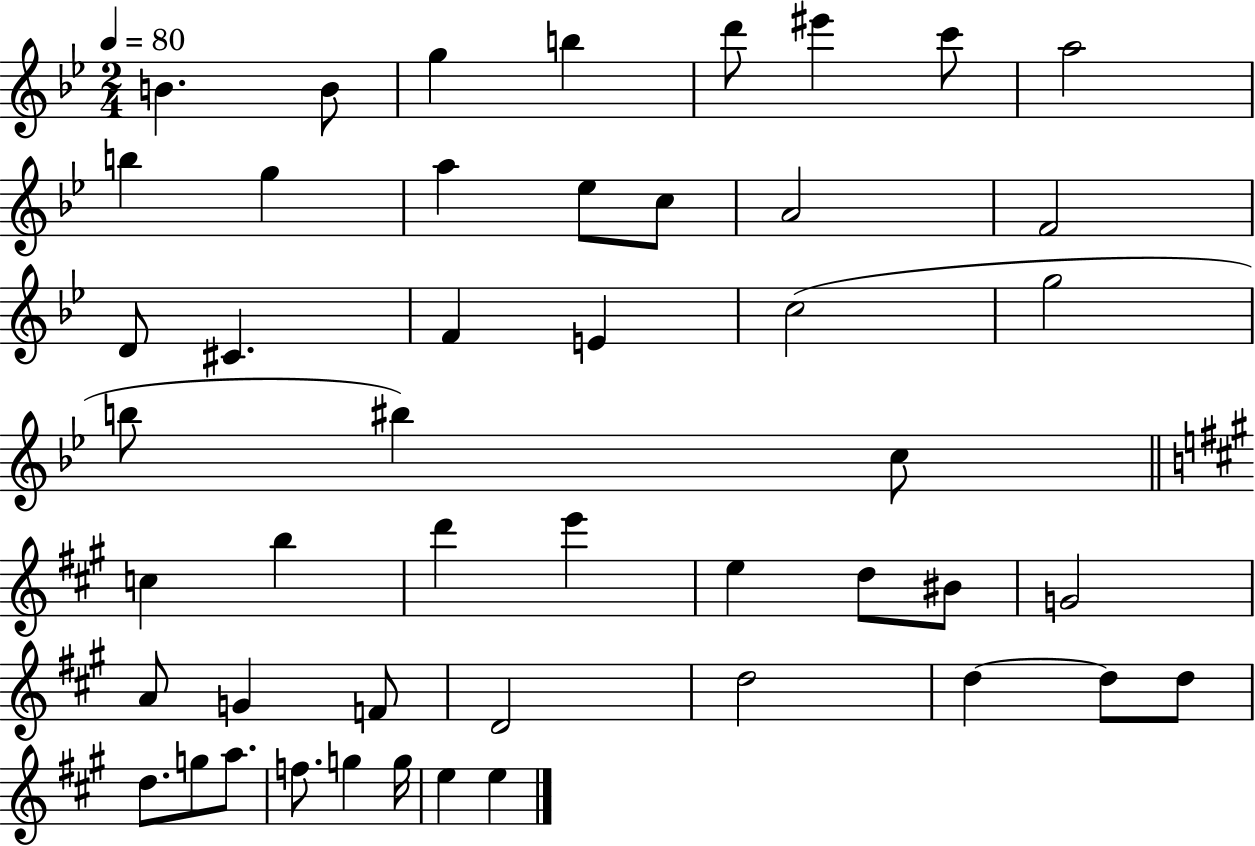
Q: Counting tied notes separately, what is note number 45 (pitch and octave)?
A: G5